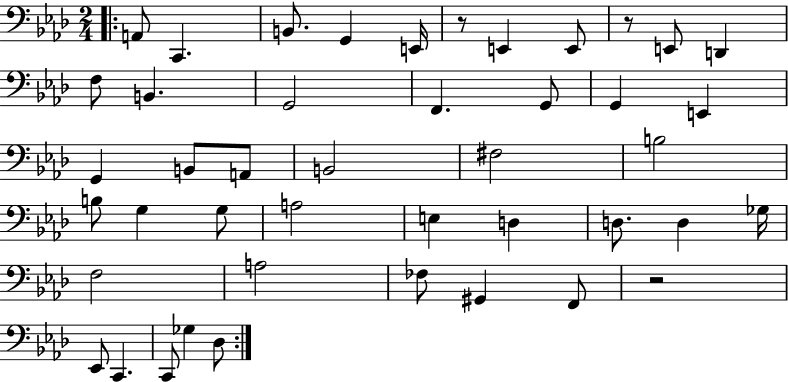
X:1
T:
M:2/4
L:1/8
K:Ab clef=bass
|: =A,, C,,3 | =B,,3/2 G,,2 =E,,/2 | z =E,,2 =E,, | z =E,, =D,,2 |
F, =B,,3 | G,,4 | F,,3 G,, | G,,2 =E,,2 |
G,,2 =B,, =A,, | =B,,4 | ^F,4 | =B,4 |
=B, G,2 G, | =A,4 | =E,2 =D,2 | =D,3/2 =D,2 _G,/2 |
F,4 | =A,4 | _F, ^G,,2 =F,, | z4 |
E,, C,,3 | C,, _G,2 D, :|